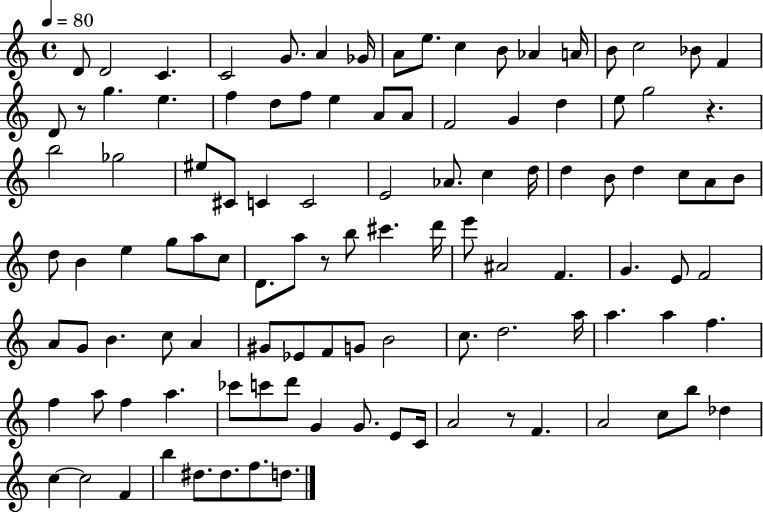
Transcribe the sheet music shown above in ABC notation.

X:1
T:
M:C
L:1/8
Q:1/4=80
K:C
D D4 C3 | C4 G3/2 A2 _G/2 | A e3/2 c2 B _A2 =A/2 | B c4 _B F2 |
D z g3 e3 | f2 d f e2 A A | F4 G2 d2 | e g4 z3 |
b4 _g4 | ^e ^C =C2 =C4 | E4 _A3/2 c2 d/2 | d2 B d2 c A B |
d B2 e2 g a c | D3/2 a z b ^c'3 d'/2 | e' ^A4 F3 | G3 E F4 |
A G B3 c A2 | ^G _E F =G B4 | c3/2 d6 a/2 | a3 a2 f3 |
f2 a f2 a3 | _c' =c' d' G2 G3/2 E =C/2 | A4 z F3 | A4 c b _d2 |
c2- c4 F2 | b2 ^d3/2 ^d3/2 f3/2 =d3/2 |]